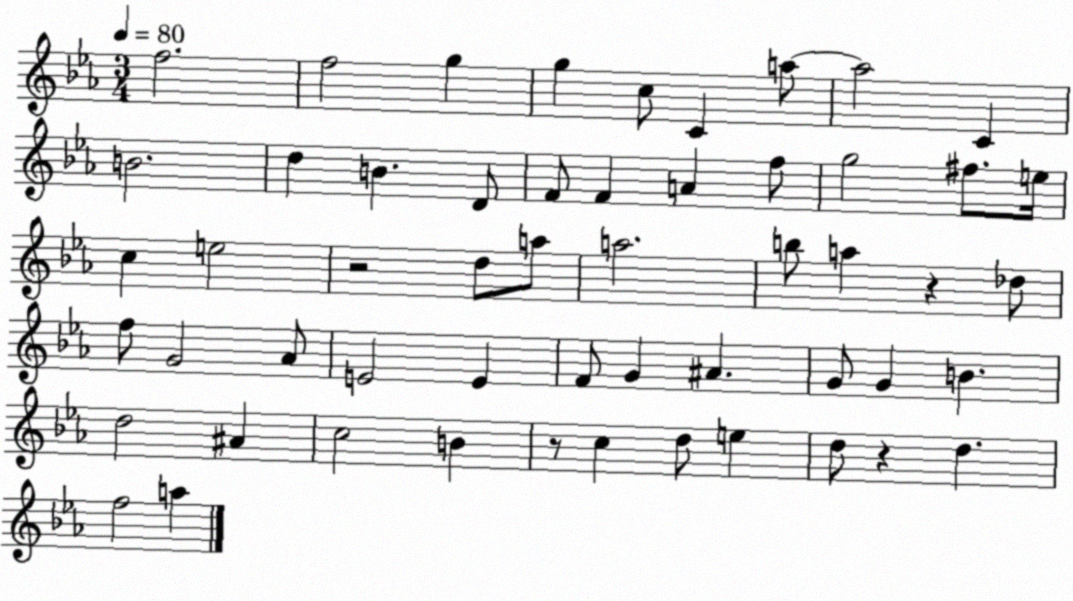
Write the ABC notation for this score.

X:1
T:
M:3/4
L:1/8
Q:1/4=80
K:Eb
f6 | f4 g2 | g2 c C2 =a- | =a4 C2 |
=B6 | d2 =B3 D | F F2 =A2 f | g4 ^f3/2 =e/2 |
c2 =e4 | z4 d =a | =a6 | =b =a2 z2 _d |
f G4 A | =E4 =E2 | F G2 ^A3 | G G2 =B3 |
d4 ^A2 | c4 =B2 | z c2 d =e2 | d z2 d3 |
f4 =a2 |]